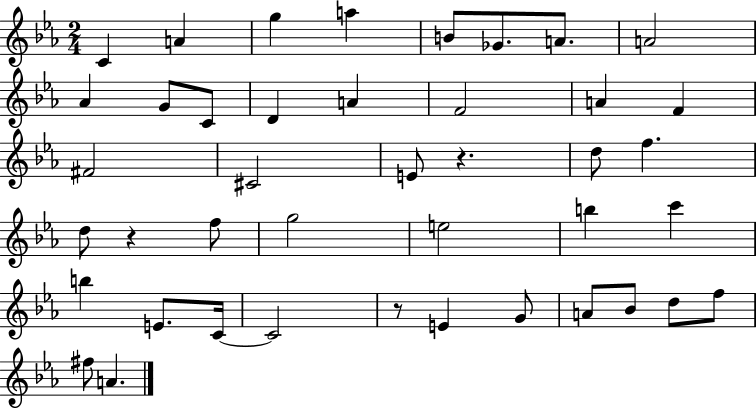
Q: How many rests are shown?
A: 3